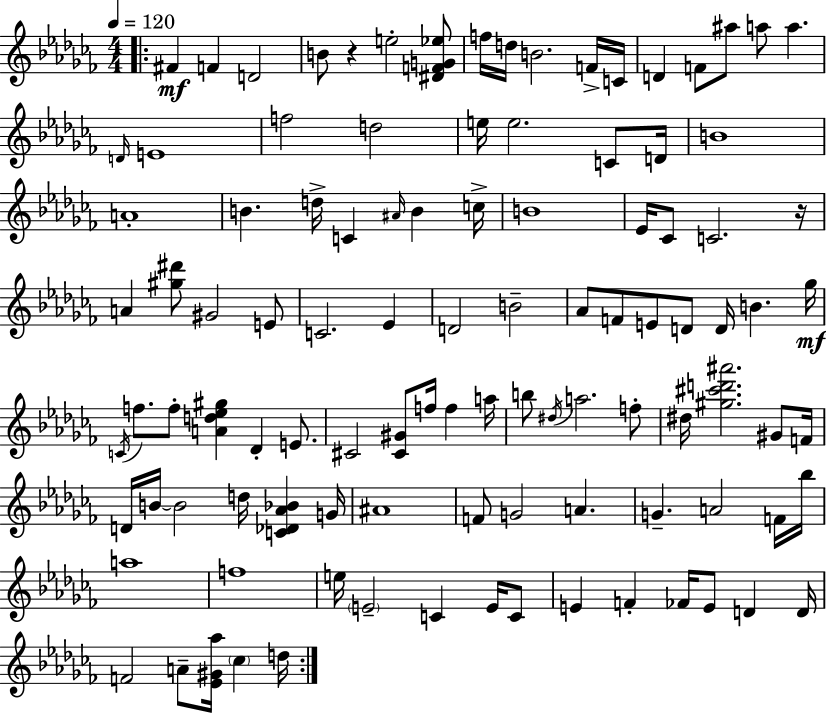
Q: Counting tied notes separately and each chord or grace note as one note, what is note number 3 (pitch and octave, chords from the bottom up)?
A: D4